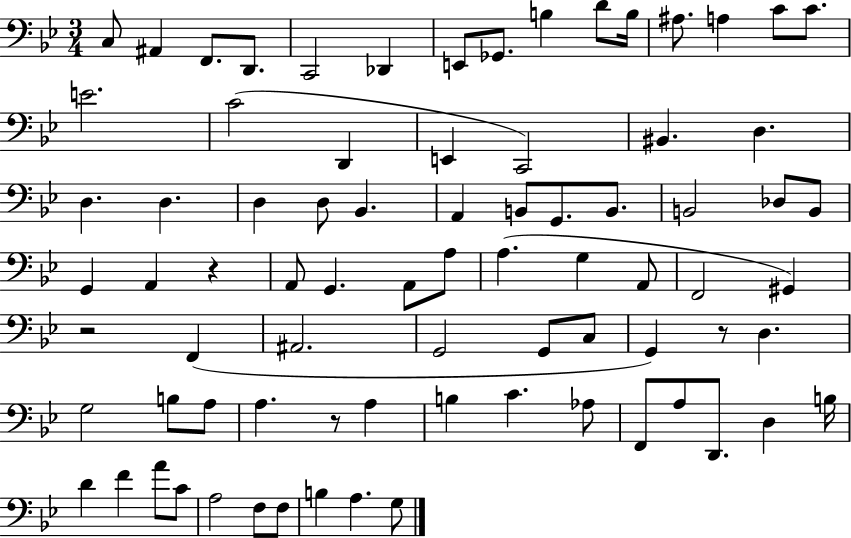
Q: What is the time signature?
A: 3/4